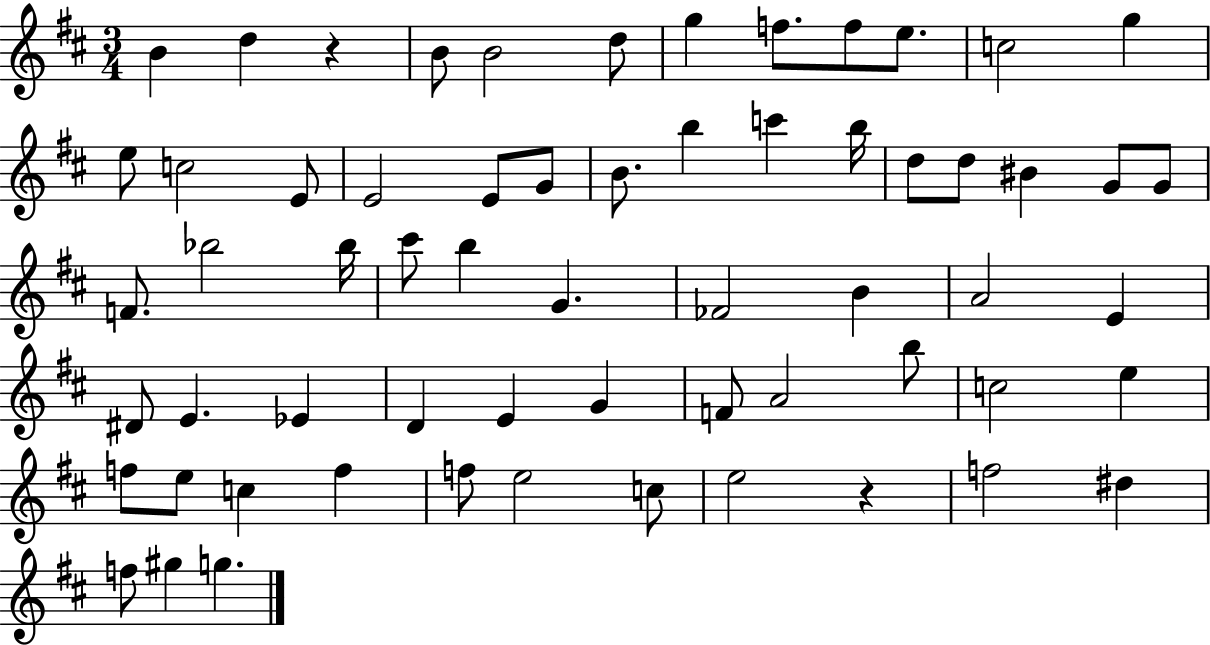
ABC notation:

X:1
T:
M:3/4
L:1/8
K:D
B2 d2 z2 | B B4 d | g2 =f3/2 =f e3/2 | =c4 g2 |
e =c4 E | E4 E G | B3/2 b2 =c'2 b/2 | d d ^B2 G G |
=F3/2 _b4 _b/2 | c' b2 G3 | _F4 B2 | A4 E2 |
^D E3 _E2 | D2 E2 G2 | =F A4 b | =c4 e2 |
=f e =c2 =f2 | =f e4 =c | e4 z2 | =f4 ^d2 |
=f ^g2 =g3 |]